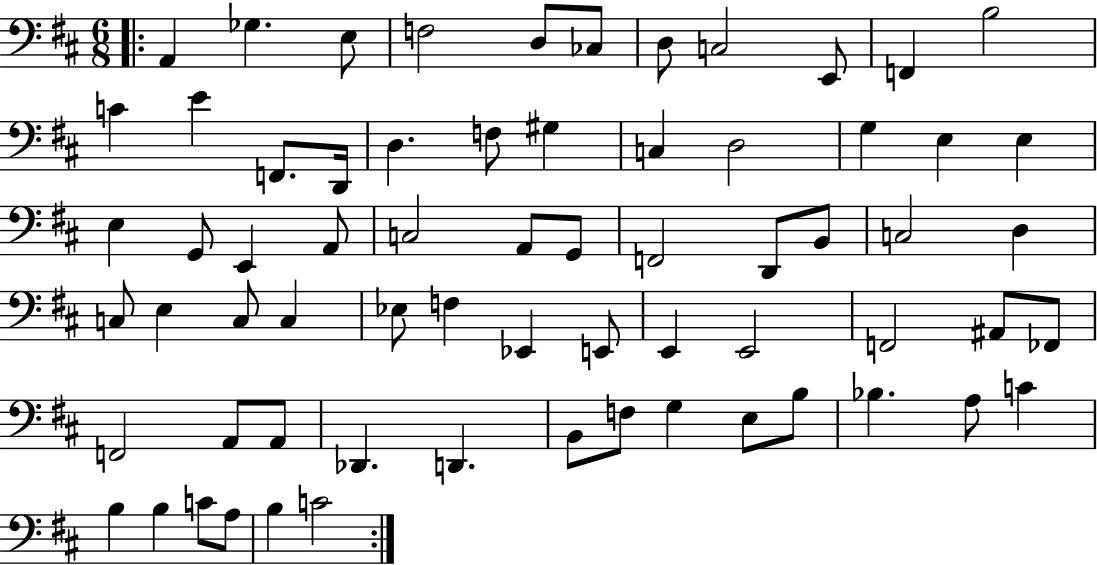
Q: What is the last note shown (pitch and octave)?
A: C4